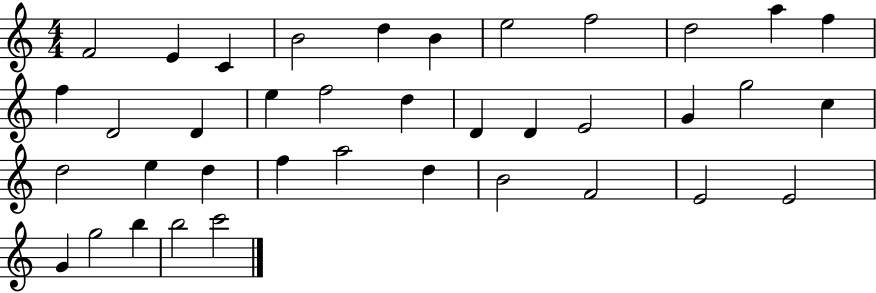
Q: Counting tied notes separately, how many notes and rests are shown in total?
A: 38